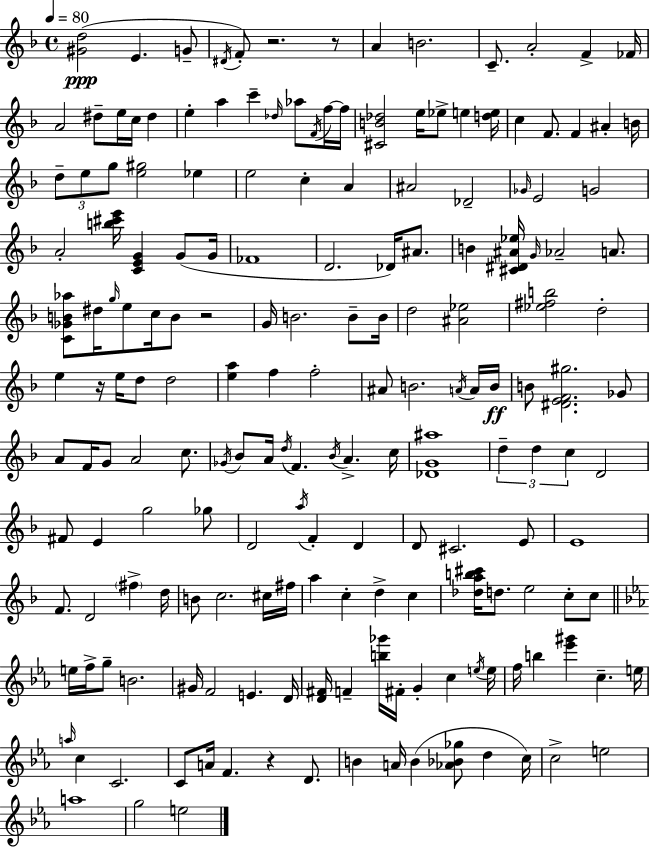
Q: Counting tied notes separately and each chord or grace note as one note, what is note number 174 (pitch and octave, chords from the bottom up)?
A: A5